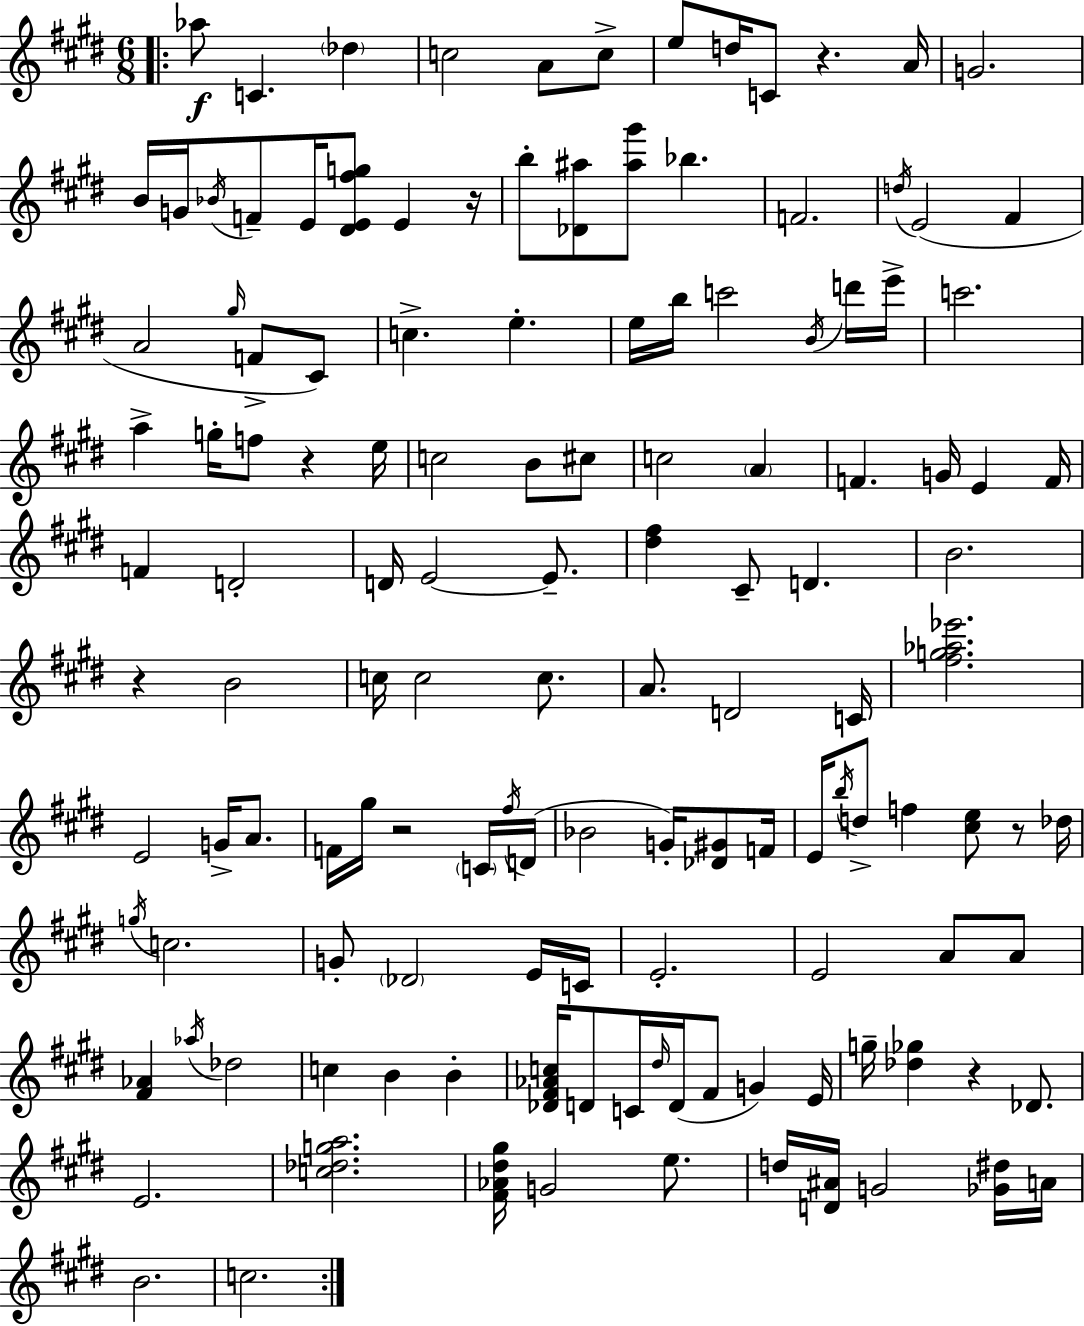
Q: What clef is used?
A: treble